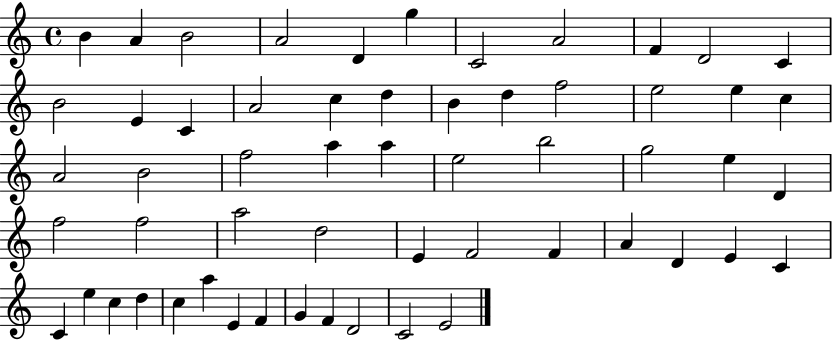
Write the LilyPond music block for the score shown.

{
  \clef treble
  \time 4/4
  \defaultTimeSignature
  \key c \major
  b'4 a'4 b'2 | a'2 d'4 g''4 | c'2 a'2 | f'4 d'2 c'4 | \break b'2 e'4 c'4 | a'2 c''4 d''4 | b'4 d''4 f''2 | e''2 e''4 c''4 | \break a'2 b'2 | f''2 a''4 a''4 | e''2 b''2 | g''2 e''4 d'4 | \break f''2 f''2 | a''2 d''2 | e'4 f'2 f'4 | a'4 d'4 e'4 c'4 | \break c'4 e''4 c''4 d''4 | c''4 a''4 e'4 f'4 | g'4 f'4 d'2 | c'2 e'2 | \break \bar "|."
}